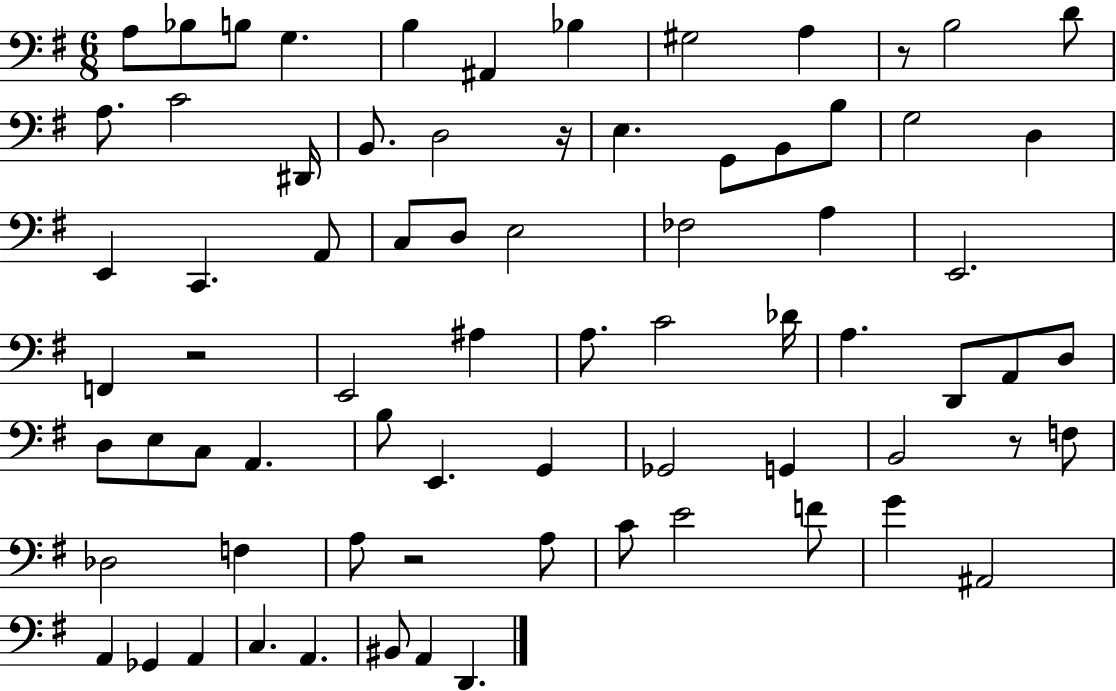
A3/e Bb3/e B3/e G3/q. B3/q A#2/q Bb3/q G#3/h A3/q R/e B3/h D4/e A3/e. C4/h D#2/s B2/e. D3/h R/s E3/q. G2/e B2/e B3/e G3/h D3/q E2/q C2/q. A2/e C3/e D3/e E3/h Fb3/h A3/q E2/h. F2/q R/h E2/h A#3/q A3/e. C4/h Db4/s A3/q. D2/e A2/e D3/e D3/e E3/e C3/e A2/q. B3/e E2/q. G2/q Gb2/h G2/q B2/h R/e F3/e Db3/h F3/q A3/e R/h A3/e C4/e E4/h F4/e G4/q A#2/h A2/q Gb2/q A2/q C3/q. A2/q. B#2/e A2/q D2/q.